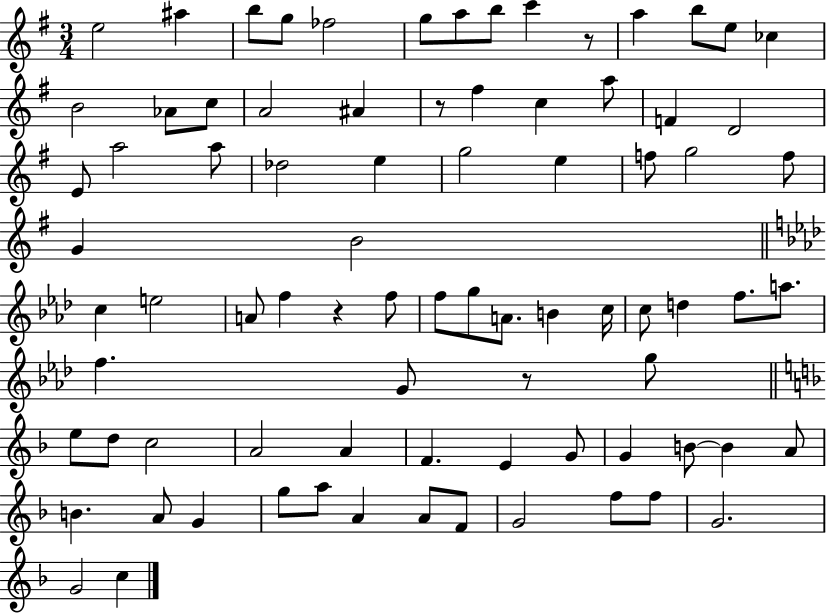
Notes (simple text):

E5/h A#5/q B5/e G5/e Fb5/h G5/e A5/e B5/e C6/q R/e A5/q B5/e E5/e Cb5/q B4/h Ab4/e C5/e A4/h A#4/q R/e F#5/q C5/q A5/e F4/q D4/h E4/e A5/h A5/e Db5/h E5/q G5/h E5/q F5/e G5/h F5/e G4/q B4/h C5/q E5/h A4/e F5/q R/q F5/e F5/e G5/e A4/e. B4/q C5/s C5/e D5/q F5/e. A5/e. F5/q. G4/e R/e G5/e E5/e D5/e C5/h A4/h A4/q F4/q. E4/q G4/e G4/q B4/e B4/q A4/e B4/q. A4/e G4/q G5/e A5/e A4/q A4/e F4/e G4/h F5/e F5/e G4/h. G4/h C5/q